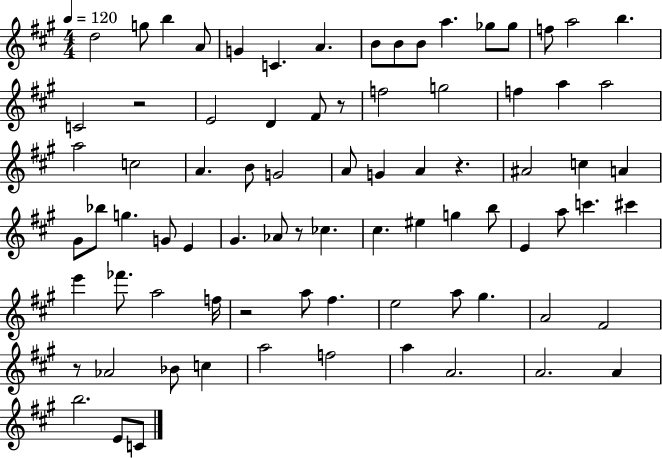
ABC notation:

X:1
T:
M:4/4
L:1/8
Q:1/4=120
K:A
d4 =g b2 A | =G2 =C3 A3 | B B B a3 _g _g | =f a4 b3 |
=C4 z4 | E4 D2 F z | =f4 =g4 | =f2 a2 a4 |
a4 =c4 | A3 B =G4 | A =G2 A2 z3 | ^A4 =c2 =A2 |
G _b =g3 =G E2 | G3 _A z _c3 | c3 ^e2 =g2 b | E2 a =c'3 ^c'2 |
e'2 _f'3/2 a4 =f/2 | z4 a f3 | e4 a g3 | A4 F4 |
z _A4 _B =c2 | a4 =f4 | a2 A6 | A6 A2 |
b6 E =C |]